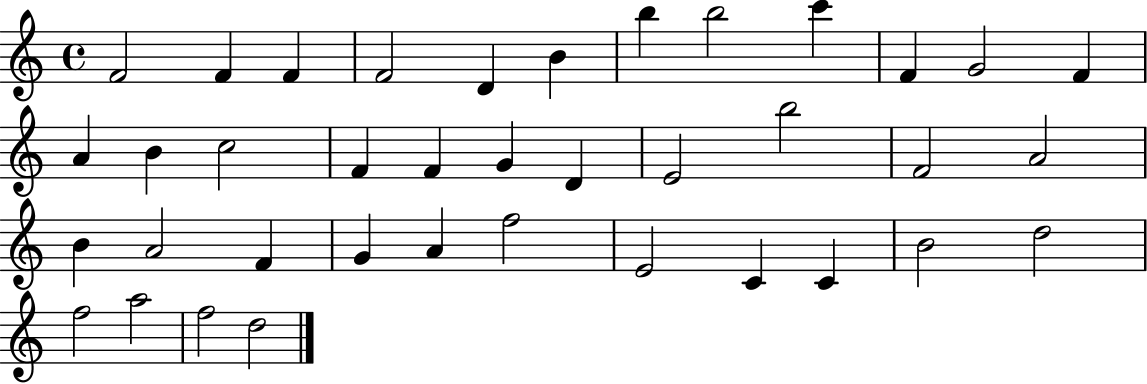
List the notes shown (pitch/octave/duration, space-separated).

F4/h F4/q F4/q F4/h D4/q B4/q B5/q B5/h C6/q F4/q G4/h F4/q A4/q B4/q C5/h F4/q F4/q G4/q D4/q E4/h B5/h F4/h A4/h B4/q A4/h F4/q G4/q A4/q F5/h E4/h C4/q C4/q B4/h D5/h F5/h A5/h F5/h D5/h